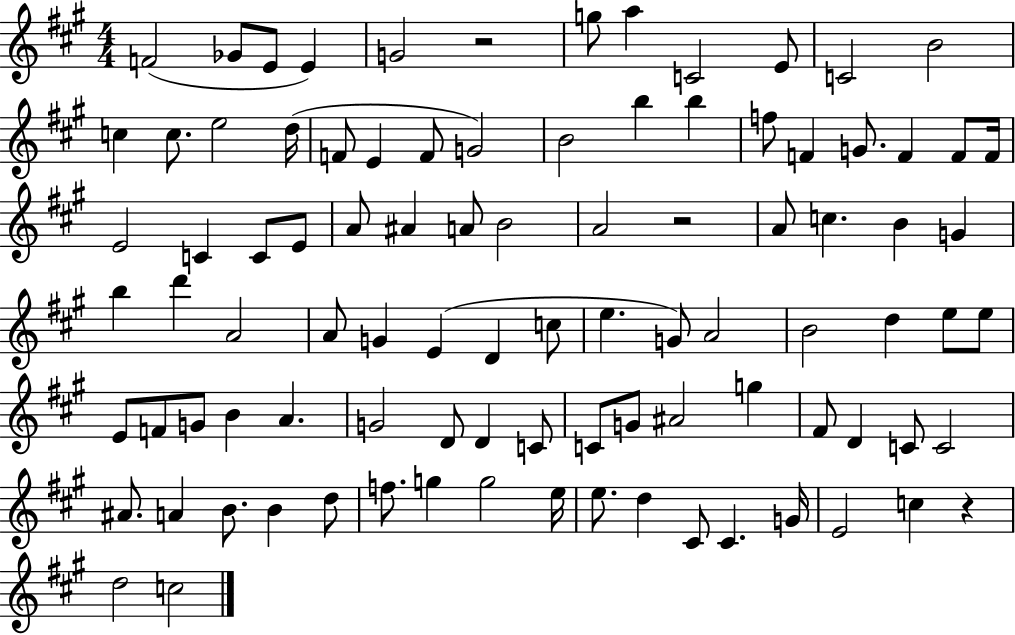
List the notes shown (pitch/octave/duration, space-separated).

F4/h Gb4/e E4/e E4/q G4/h R/h G5/e A5/q C4/h E4/e C4/h B4/h C5/q C5/e. E5/h D5/s F4/e E4/q F4/e G4/h B4/h B5/q B5/q F5/e F4/q G4/e. F4/q F4/e F4/s E4/h C4/q C4/e E4/e A4/e A#4/q A4/e B4/h A4/h R/h A4/e C5/q. B4/q G4/q B5/q D6/q A4/h A4/e G4/q E4/q D4/q C5/e E5/q. G4/e A4/h B4/h D5/q E5/e E5/e E4/e F4/e G4/e B4/q A4/q. G4/h D4/e D4/q C4/e C4/e G4/e A#4/h G5/q F#4/e D4/q C4/e C4/h A#4/e. A4/q B4/e. B4/q D5/e F5/e. G5/q G5/h E5/s E5/e. D5/q C#4/e C#4/q. G4/s E4/h C5/q R/q D5/h C5/h